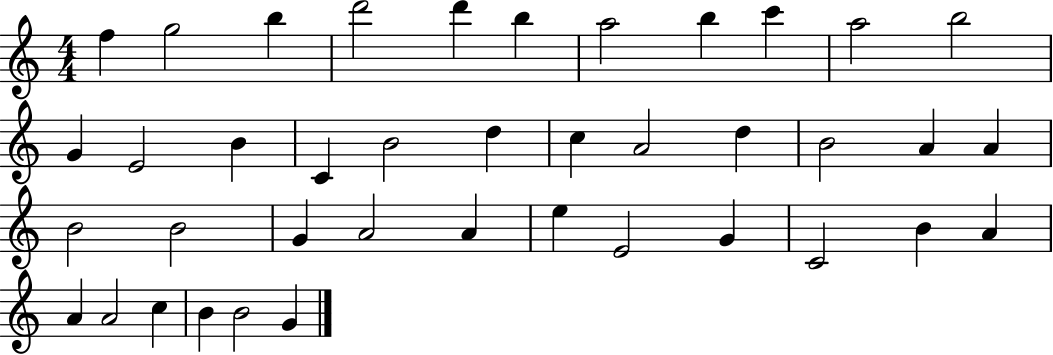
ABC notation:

X:1
T:
M:4/4
L:1/8
K:C
f2 g4 b2 | d'4 d'2 b2 | a4 b2 c'2 | a4 b4 |
G2 E4 B2 | C2 B4 d2 | c2 A4 d2 | B4 A2 A2 |
B4 B4 | G2 A4 A2 | e2 E4 G2 | C4 B2 A2 |
A2 A4 c2 | B2 B4 G2 |]